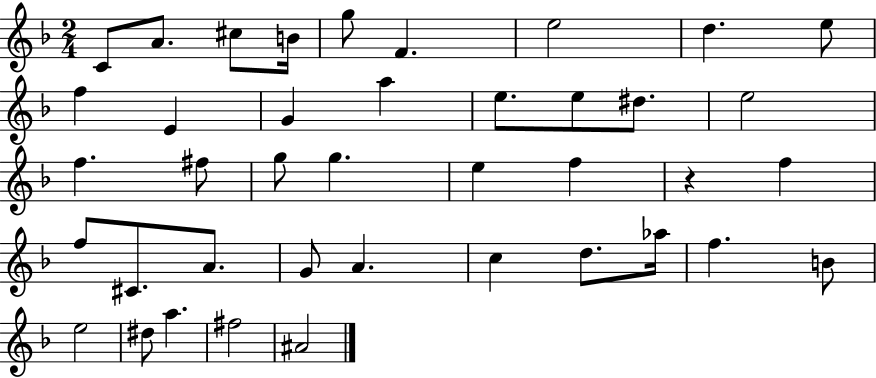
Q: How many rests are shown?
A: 1